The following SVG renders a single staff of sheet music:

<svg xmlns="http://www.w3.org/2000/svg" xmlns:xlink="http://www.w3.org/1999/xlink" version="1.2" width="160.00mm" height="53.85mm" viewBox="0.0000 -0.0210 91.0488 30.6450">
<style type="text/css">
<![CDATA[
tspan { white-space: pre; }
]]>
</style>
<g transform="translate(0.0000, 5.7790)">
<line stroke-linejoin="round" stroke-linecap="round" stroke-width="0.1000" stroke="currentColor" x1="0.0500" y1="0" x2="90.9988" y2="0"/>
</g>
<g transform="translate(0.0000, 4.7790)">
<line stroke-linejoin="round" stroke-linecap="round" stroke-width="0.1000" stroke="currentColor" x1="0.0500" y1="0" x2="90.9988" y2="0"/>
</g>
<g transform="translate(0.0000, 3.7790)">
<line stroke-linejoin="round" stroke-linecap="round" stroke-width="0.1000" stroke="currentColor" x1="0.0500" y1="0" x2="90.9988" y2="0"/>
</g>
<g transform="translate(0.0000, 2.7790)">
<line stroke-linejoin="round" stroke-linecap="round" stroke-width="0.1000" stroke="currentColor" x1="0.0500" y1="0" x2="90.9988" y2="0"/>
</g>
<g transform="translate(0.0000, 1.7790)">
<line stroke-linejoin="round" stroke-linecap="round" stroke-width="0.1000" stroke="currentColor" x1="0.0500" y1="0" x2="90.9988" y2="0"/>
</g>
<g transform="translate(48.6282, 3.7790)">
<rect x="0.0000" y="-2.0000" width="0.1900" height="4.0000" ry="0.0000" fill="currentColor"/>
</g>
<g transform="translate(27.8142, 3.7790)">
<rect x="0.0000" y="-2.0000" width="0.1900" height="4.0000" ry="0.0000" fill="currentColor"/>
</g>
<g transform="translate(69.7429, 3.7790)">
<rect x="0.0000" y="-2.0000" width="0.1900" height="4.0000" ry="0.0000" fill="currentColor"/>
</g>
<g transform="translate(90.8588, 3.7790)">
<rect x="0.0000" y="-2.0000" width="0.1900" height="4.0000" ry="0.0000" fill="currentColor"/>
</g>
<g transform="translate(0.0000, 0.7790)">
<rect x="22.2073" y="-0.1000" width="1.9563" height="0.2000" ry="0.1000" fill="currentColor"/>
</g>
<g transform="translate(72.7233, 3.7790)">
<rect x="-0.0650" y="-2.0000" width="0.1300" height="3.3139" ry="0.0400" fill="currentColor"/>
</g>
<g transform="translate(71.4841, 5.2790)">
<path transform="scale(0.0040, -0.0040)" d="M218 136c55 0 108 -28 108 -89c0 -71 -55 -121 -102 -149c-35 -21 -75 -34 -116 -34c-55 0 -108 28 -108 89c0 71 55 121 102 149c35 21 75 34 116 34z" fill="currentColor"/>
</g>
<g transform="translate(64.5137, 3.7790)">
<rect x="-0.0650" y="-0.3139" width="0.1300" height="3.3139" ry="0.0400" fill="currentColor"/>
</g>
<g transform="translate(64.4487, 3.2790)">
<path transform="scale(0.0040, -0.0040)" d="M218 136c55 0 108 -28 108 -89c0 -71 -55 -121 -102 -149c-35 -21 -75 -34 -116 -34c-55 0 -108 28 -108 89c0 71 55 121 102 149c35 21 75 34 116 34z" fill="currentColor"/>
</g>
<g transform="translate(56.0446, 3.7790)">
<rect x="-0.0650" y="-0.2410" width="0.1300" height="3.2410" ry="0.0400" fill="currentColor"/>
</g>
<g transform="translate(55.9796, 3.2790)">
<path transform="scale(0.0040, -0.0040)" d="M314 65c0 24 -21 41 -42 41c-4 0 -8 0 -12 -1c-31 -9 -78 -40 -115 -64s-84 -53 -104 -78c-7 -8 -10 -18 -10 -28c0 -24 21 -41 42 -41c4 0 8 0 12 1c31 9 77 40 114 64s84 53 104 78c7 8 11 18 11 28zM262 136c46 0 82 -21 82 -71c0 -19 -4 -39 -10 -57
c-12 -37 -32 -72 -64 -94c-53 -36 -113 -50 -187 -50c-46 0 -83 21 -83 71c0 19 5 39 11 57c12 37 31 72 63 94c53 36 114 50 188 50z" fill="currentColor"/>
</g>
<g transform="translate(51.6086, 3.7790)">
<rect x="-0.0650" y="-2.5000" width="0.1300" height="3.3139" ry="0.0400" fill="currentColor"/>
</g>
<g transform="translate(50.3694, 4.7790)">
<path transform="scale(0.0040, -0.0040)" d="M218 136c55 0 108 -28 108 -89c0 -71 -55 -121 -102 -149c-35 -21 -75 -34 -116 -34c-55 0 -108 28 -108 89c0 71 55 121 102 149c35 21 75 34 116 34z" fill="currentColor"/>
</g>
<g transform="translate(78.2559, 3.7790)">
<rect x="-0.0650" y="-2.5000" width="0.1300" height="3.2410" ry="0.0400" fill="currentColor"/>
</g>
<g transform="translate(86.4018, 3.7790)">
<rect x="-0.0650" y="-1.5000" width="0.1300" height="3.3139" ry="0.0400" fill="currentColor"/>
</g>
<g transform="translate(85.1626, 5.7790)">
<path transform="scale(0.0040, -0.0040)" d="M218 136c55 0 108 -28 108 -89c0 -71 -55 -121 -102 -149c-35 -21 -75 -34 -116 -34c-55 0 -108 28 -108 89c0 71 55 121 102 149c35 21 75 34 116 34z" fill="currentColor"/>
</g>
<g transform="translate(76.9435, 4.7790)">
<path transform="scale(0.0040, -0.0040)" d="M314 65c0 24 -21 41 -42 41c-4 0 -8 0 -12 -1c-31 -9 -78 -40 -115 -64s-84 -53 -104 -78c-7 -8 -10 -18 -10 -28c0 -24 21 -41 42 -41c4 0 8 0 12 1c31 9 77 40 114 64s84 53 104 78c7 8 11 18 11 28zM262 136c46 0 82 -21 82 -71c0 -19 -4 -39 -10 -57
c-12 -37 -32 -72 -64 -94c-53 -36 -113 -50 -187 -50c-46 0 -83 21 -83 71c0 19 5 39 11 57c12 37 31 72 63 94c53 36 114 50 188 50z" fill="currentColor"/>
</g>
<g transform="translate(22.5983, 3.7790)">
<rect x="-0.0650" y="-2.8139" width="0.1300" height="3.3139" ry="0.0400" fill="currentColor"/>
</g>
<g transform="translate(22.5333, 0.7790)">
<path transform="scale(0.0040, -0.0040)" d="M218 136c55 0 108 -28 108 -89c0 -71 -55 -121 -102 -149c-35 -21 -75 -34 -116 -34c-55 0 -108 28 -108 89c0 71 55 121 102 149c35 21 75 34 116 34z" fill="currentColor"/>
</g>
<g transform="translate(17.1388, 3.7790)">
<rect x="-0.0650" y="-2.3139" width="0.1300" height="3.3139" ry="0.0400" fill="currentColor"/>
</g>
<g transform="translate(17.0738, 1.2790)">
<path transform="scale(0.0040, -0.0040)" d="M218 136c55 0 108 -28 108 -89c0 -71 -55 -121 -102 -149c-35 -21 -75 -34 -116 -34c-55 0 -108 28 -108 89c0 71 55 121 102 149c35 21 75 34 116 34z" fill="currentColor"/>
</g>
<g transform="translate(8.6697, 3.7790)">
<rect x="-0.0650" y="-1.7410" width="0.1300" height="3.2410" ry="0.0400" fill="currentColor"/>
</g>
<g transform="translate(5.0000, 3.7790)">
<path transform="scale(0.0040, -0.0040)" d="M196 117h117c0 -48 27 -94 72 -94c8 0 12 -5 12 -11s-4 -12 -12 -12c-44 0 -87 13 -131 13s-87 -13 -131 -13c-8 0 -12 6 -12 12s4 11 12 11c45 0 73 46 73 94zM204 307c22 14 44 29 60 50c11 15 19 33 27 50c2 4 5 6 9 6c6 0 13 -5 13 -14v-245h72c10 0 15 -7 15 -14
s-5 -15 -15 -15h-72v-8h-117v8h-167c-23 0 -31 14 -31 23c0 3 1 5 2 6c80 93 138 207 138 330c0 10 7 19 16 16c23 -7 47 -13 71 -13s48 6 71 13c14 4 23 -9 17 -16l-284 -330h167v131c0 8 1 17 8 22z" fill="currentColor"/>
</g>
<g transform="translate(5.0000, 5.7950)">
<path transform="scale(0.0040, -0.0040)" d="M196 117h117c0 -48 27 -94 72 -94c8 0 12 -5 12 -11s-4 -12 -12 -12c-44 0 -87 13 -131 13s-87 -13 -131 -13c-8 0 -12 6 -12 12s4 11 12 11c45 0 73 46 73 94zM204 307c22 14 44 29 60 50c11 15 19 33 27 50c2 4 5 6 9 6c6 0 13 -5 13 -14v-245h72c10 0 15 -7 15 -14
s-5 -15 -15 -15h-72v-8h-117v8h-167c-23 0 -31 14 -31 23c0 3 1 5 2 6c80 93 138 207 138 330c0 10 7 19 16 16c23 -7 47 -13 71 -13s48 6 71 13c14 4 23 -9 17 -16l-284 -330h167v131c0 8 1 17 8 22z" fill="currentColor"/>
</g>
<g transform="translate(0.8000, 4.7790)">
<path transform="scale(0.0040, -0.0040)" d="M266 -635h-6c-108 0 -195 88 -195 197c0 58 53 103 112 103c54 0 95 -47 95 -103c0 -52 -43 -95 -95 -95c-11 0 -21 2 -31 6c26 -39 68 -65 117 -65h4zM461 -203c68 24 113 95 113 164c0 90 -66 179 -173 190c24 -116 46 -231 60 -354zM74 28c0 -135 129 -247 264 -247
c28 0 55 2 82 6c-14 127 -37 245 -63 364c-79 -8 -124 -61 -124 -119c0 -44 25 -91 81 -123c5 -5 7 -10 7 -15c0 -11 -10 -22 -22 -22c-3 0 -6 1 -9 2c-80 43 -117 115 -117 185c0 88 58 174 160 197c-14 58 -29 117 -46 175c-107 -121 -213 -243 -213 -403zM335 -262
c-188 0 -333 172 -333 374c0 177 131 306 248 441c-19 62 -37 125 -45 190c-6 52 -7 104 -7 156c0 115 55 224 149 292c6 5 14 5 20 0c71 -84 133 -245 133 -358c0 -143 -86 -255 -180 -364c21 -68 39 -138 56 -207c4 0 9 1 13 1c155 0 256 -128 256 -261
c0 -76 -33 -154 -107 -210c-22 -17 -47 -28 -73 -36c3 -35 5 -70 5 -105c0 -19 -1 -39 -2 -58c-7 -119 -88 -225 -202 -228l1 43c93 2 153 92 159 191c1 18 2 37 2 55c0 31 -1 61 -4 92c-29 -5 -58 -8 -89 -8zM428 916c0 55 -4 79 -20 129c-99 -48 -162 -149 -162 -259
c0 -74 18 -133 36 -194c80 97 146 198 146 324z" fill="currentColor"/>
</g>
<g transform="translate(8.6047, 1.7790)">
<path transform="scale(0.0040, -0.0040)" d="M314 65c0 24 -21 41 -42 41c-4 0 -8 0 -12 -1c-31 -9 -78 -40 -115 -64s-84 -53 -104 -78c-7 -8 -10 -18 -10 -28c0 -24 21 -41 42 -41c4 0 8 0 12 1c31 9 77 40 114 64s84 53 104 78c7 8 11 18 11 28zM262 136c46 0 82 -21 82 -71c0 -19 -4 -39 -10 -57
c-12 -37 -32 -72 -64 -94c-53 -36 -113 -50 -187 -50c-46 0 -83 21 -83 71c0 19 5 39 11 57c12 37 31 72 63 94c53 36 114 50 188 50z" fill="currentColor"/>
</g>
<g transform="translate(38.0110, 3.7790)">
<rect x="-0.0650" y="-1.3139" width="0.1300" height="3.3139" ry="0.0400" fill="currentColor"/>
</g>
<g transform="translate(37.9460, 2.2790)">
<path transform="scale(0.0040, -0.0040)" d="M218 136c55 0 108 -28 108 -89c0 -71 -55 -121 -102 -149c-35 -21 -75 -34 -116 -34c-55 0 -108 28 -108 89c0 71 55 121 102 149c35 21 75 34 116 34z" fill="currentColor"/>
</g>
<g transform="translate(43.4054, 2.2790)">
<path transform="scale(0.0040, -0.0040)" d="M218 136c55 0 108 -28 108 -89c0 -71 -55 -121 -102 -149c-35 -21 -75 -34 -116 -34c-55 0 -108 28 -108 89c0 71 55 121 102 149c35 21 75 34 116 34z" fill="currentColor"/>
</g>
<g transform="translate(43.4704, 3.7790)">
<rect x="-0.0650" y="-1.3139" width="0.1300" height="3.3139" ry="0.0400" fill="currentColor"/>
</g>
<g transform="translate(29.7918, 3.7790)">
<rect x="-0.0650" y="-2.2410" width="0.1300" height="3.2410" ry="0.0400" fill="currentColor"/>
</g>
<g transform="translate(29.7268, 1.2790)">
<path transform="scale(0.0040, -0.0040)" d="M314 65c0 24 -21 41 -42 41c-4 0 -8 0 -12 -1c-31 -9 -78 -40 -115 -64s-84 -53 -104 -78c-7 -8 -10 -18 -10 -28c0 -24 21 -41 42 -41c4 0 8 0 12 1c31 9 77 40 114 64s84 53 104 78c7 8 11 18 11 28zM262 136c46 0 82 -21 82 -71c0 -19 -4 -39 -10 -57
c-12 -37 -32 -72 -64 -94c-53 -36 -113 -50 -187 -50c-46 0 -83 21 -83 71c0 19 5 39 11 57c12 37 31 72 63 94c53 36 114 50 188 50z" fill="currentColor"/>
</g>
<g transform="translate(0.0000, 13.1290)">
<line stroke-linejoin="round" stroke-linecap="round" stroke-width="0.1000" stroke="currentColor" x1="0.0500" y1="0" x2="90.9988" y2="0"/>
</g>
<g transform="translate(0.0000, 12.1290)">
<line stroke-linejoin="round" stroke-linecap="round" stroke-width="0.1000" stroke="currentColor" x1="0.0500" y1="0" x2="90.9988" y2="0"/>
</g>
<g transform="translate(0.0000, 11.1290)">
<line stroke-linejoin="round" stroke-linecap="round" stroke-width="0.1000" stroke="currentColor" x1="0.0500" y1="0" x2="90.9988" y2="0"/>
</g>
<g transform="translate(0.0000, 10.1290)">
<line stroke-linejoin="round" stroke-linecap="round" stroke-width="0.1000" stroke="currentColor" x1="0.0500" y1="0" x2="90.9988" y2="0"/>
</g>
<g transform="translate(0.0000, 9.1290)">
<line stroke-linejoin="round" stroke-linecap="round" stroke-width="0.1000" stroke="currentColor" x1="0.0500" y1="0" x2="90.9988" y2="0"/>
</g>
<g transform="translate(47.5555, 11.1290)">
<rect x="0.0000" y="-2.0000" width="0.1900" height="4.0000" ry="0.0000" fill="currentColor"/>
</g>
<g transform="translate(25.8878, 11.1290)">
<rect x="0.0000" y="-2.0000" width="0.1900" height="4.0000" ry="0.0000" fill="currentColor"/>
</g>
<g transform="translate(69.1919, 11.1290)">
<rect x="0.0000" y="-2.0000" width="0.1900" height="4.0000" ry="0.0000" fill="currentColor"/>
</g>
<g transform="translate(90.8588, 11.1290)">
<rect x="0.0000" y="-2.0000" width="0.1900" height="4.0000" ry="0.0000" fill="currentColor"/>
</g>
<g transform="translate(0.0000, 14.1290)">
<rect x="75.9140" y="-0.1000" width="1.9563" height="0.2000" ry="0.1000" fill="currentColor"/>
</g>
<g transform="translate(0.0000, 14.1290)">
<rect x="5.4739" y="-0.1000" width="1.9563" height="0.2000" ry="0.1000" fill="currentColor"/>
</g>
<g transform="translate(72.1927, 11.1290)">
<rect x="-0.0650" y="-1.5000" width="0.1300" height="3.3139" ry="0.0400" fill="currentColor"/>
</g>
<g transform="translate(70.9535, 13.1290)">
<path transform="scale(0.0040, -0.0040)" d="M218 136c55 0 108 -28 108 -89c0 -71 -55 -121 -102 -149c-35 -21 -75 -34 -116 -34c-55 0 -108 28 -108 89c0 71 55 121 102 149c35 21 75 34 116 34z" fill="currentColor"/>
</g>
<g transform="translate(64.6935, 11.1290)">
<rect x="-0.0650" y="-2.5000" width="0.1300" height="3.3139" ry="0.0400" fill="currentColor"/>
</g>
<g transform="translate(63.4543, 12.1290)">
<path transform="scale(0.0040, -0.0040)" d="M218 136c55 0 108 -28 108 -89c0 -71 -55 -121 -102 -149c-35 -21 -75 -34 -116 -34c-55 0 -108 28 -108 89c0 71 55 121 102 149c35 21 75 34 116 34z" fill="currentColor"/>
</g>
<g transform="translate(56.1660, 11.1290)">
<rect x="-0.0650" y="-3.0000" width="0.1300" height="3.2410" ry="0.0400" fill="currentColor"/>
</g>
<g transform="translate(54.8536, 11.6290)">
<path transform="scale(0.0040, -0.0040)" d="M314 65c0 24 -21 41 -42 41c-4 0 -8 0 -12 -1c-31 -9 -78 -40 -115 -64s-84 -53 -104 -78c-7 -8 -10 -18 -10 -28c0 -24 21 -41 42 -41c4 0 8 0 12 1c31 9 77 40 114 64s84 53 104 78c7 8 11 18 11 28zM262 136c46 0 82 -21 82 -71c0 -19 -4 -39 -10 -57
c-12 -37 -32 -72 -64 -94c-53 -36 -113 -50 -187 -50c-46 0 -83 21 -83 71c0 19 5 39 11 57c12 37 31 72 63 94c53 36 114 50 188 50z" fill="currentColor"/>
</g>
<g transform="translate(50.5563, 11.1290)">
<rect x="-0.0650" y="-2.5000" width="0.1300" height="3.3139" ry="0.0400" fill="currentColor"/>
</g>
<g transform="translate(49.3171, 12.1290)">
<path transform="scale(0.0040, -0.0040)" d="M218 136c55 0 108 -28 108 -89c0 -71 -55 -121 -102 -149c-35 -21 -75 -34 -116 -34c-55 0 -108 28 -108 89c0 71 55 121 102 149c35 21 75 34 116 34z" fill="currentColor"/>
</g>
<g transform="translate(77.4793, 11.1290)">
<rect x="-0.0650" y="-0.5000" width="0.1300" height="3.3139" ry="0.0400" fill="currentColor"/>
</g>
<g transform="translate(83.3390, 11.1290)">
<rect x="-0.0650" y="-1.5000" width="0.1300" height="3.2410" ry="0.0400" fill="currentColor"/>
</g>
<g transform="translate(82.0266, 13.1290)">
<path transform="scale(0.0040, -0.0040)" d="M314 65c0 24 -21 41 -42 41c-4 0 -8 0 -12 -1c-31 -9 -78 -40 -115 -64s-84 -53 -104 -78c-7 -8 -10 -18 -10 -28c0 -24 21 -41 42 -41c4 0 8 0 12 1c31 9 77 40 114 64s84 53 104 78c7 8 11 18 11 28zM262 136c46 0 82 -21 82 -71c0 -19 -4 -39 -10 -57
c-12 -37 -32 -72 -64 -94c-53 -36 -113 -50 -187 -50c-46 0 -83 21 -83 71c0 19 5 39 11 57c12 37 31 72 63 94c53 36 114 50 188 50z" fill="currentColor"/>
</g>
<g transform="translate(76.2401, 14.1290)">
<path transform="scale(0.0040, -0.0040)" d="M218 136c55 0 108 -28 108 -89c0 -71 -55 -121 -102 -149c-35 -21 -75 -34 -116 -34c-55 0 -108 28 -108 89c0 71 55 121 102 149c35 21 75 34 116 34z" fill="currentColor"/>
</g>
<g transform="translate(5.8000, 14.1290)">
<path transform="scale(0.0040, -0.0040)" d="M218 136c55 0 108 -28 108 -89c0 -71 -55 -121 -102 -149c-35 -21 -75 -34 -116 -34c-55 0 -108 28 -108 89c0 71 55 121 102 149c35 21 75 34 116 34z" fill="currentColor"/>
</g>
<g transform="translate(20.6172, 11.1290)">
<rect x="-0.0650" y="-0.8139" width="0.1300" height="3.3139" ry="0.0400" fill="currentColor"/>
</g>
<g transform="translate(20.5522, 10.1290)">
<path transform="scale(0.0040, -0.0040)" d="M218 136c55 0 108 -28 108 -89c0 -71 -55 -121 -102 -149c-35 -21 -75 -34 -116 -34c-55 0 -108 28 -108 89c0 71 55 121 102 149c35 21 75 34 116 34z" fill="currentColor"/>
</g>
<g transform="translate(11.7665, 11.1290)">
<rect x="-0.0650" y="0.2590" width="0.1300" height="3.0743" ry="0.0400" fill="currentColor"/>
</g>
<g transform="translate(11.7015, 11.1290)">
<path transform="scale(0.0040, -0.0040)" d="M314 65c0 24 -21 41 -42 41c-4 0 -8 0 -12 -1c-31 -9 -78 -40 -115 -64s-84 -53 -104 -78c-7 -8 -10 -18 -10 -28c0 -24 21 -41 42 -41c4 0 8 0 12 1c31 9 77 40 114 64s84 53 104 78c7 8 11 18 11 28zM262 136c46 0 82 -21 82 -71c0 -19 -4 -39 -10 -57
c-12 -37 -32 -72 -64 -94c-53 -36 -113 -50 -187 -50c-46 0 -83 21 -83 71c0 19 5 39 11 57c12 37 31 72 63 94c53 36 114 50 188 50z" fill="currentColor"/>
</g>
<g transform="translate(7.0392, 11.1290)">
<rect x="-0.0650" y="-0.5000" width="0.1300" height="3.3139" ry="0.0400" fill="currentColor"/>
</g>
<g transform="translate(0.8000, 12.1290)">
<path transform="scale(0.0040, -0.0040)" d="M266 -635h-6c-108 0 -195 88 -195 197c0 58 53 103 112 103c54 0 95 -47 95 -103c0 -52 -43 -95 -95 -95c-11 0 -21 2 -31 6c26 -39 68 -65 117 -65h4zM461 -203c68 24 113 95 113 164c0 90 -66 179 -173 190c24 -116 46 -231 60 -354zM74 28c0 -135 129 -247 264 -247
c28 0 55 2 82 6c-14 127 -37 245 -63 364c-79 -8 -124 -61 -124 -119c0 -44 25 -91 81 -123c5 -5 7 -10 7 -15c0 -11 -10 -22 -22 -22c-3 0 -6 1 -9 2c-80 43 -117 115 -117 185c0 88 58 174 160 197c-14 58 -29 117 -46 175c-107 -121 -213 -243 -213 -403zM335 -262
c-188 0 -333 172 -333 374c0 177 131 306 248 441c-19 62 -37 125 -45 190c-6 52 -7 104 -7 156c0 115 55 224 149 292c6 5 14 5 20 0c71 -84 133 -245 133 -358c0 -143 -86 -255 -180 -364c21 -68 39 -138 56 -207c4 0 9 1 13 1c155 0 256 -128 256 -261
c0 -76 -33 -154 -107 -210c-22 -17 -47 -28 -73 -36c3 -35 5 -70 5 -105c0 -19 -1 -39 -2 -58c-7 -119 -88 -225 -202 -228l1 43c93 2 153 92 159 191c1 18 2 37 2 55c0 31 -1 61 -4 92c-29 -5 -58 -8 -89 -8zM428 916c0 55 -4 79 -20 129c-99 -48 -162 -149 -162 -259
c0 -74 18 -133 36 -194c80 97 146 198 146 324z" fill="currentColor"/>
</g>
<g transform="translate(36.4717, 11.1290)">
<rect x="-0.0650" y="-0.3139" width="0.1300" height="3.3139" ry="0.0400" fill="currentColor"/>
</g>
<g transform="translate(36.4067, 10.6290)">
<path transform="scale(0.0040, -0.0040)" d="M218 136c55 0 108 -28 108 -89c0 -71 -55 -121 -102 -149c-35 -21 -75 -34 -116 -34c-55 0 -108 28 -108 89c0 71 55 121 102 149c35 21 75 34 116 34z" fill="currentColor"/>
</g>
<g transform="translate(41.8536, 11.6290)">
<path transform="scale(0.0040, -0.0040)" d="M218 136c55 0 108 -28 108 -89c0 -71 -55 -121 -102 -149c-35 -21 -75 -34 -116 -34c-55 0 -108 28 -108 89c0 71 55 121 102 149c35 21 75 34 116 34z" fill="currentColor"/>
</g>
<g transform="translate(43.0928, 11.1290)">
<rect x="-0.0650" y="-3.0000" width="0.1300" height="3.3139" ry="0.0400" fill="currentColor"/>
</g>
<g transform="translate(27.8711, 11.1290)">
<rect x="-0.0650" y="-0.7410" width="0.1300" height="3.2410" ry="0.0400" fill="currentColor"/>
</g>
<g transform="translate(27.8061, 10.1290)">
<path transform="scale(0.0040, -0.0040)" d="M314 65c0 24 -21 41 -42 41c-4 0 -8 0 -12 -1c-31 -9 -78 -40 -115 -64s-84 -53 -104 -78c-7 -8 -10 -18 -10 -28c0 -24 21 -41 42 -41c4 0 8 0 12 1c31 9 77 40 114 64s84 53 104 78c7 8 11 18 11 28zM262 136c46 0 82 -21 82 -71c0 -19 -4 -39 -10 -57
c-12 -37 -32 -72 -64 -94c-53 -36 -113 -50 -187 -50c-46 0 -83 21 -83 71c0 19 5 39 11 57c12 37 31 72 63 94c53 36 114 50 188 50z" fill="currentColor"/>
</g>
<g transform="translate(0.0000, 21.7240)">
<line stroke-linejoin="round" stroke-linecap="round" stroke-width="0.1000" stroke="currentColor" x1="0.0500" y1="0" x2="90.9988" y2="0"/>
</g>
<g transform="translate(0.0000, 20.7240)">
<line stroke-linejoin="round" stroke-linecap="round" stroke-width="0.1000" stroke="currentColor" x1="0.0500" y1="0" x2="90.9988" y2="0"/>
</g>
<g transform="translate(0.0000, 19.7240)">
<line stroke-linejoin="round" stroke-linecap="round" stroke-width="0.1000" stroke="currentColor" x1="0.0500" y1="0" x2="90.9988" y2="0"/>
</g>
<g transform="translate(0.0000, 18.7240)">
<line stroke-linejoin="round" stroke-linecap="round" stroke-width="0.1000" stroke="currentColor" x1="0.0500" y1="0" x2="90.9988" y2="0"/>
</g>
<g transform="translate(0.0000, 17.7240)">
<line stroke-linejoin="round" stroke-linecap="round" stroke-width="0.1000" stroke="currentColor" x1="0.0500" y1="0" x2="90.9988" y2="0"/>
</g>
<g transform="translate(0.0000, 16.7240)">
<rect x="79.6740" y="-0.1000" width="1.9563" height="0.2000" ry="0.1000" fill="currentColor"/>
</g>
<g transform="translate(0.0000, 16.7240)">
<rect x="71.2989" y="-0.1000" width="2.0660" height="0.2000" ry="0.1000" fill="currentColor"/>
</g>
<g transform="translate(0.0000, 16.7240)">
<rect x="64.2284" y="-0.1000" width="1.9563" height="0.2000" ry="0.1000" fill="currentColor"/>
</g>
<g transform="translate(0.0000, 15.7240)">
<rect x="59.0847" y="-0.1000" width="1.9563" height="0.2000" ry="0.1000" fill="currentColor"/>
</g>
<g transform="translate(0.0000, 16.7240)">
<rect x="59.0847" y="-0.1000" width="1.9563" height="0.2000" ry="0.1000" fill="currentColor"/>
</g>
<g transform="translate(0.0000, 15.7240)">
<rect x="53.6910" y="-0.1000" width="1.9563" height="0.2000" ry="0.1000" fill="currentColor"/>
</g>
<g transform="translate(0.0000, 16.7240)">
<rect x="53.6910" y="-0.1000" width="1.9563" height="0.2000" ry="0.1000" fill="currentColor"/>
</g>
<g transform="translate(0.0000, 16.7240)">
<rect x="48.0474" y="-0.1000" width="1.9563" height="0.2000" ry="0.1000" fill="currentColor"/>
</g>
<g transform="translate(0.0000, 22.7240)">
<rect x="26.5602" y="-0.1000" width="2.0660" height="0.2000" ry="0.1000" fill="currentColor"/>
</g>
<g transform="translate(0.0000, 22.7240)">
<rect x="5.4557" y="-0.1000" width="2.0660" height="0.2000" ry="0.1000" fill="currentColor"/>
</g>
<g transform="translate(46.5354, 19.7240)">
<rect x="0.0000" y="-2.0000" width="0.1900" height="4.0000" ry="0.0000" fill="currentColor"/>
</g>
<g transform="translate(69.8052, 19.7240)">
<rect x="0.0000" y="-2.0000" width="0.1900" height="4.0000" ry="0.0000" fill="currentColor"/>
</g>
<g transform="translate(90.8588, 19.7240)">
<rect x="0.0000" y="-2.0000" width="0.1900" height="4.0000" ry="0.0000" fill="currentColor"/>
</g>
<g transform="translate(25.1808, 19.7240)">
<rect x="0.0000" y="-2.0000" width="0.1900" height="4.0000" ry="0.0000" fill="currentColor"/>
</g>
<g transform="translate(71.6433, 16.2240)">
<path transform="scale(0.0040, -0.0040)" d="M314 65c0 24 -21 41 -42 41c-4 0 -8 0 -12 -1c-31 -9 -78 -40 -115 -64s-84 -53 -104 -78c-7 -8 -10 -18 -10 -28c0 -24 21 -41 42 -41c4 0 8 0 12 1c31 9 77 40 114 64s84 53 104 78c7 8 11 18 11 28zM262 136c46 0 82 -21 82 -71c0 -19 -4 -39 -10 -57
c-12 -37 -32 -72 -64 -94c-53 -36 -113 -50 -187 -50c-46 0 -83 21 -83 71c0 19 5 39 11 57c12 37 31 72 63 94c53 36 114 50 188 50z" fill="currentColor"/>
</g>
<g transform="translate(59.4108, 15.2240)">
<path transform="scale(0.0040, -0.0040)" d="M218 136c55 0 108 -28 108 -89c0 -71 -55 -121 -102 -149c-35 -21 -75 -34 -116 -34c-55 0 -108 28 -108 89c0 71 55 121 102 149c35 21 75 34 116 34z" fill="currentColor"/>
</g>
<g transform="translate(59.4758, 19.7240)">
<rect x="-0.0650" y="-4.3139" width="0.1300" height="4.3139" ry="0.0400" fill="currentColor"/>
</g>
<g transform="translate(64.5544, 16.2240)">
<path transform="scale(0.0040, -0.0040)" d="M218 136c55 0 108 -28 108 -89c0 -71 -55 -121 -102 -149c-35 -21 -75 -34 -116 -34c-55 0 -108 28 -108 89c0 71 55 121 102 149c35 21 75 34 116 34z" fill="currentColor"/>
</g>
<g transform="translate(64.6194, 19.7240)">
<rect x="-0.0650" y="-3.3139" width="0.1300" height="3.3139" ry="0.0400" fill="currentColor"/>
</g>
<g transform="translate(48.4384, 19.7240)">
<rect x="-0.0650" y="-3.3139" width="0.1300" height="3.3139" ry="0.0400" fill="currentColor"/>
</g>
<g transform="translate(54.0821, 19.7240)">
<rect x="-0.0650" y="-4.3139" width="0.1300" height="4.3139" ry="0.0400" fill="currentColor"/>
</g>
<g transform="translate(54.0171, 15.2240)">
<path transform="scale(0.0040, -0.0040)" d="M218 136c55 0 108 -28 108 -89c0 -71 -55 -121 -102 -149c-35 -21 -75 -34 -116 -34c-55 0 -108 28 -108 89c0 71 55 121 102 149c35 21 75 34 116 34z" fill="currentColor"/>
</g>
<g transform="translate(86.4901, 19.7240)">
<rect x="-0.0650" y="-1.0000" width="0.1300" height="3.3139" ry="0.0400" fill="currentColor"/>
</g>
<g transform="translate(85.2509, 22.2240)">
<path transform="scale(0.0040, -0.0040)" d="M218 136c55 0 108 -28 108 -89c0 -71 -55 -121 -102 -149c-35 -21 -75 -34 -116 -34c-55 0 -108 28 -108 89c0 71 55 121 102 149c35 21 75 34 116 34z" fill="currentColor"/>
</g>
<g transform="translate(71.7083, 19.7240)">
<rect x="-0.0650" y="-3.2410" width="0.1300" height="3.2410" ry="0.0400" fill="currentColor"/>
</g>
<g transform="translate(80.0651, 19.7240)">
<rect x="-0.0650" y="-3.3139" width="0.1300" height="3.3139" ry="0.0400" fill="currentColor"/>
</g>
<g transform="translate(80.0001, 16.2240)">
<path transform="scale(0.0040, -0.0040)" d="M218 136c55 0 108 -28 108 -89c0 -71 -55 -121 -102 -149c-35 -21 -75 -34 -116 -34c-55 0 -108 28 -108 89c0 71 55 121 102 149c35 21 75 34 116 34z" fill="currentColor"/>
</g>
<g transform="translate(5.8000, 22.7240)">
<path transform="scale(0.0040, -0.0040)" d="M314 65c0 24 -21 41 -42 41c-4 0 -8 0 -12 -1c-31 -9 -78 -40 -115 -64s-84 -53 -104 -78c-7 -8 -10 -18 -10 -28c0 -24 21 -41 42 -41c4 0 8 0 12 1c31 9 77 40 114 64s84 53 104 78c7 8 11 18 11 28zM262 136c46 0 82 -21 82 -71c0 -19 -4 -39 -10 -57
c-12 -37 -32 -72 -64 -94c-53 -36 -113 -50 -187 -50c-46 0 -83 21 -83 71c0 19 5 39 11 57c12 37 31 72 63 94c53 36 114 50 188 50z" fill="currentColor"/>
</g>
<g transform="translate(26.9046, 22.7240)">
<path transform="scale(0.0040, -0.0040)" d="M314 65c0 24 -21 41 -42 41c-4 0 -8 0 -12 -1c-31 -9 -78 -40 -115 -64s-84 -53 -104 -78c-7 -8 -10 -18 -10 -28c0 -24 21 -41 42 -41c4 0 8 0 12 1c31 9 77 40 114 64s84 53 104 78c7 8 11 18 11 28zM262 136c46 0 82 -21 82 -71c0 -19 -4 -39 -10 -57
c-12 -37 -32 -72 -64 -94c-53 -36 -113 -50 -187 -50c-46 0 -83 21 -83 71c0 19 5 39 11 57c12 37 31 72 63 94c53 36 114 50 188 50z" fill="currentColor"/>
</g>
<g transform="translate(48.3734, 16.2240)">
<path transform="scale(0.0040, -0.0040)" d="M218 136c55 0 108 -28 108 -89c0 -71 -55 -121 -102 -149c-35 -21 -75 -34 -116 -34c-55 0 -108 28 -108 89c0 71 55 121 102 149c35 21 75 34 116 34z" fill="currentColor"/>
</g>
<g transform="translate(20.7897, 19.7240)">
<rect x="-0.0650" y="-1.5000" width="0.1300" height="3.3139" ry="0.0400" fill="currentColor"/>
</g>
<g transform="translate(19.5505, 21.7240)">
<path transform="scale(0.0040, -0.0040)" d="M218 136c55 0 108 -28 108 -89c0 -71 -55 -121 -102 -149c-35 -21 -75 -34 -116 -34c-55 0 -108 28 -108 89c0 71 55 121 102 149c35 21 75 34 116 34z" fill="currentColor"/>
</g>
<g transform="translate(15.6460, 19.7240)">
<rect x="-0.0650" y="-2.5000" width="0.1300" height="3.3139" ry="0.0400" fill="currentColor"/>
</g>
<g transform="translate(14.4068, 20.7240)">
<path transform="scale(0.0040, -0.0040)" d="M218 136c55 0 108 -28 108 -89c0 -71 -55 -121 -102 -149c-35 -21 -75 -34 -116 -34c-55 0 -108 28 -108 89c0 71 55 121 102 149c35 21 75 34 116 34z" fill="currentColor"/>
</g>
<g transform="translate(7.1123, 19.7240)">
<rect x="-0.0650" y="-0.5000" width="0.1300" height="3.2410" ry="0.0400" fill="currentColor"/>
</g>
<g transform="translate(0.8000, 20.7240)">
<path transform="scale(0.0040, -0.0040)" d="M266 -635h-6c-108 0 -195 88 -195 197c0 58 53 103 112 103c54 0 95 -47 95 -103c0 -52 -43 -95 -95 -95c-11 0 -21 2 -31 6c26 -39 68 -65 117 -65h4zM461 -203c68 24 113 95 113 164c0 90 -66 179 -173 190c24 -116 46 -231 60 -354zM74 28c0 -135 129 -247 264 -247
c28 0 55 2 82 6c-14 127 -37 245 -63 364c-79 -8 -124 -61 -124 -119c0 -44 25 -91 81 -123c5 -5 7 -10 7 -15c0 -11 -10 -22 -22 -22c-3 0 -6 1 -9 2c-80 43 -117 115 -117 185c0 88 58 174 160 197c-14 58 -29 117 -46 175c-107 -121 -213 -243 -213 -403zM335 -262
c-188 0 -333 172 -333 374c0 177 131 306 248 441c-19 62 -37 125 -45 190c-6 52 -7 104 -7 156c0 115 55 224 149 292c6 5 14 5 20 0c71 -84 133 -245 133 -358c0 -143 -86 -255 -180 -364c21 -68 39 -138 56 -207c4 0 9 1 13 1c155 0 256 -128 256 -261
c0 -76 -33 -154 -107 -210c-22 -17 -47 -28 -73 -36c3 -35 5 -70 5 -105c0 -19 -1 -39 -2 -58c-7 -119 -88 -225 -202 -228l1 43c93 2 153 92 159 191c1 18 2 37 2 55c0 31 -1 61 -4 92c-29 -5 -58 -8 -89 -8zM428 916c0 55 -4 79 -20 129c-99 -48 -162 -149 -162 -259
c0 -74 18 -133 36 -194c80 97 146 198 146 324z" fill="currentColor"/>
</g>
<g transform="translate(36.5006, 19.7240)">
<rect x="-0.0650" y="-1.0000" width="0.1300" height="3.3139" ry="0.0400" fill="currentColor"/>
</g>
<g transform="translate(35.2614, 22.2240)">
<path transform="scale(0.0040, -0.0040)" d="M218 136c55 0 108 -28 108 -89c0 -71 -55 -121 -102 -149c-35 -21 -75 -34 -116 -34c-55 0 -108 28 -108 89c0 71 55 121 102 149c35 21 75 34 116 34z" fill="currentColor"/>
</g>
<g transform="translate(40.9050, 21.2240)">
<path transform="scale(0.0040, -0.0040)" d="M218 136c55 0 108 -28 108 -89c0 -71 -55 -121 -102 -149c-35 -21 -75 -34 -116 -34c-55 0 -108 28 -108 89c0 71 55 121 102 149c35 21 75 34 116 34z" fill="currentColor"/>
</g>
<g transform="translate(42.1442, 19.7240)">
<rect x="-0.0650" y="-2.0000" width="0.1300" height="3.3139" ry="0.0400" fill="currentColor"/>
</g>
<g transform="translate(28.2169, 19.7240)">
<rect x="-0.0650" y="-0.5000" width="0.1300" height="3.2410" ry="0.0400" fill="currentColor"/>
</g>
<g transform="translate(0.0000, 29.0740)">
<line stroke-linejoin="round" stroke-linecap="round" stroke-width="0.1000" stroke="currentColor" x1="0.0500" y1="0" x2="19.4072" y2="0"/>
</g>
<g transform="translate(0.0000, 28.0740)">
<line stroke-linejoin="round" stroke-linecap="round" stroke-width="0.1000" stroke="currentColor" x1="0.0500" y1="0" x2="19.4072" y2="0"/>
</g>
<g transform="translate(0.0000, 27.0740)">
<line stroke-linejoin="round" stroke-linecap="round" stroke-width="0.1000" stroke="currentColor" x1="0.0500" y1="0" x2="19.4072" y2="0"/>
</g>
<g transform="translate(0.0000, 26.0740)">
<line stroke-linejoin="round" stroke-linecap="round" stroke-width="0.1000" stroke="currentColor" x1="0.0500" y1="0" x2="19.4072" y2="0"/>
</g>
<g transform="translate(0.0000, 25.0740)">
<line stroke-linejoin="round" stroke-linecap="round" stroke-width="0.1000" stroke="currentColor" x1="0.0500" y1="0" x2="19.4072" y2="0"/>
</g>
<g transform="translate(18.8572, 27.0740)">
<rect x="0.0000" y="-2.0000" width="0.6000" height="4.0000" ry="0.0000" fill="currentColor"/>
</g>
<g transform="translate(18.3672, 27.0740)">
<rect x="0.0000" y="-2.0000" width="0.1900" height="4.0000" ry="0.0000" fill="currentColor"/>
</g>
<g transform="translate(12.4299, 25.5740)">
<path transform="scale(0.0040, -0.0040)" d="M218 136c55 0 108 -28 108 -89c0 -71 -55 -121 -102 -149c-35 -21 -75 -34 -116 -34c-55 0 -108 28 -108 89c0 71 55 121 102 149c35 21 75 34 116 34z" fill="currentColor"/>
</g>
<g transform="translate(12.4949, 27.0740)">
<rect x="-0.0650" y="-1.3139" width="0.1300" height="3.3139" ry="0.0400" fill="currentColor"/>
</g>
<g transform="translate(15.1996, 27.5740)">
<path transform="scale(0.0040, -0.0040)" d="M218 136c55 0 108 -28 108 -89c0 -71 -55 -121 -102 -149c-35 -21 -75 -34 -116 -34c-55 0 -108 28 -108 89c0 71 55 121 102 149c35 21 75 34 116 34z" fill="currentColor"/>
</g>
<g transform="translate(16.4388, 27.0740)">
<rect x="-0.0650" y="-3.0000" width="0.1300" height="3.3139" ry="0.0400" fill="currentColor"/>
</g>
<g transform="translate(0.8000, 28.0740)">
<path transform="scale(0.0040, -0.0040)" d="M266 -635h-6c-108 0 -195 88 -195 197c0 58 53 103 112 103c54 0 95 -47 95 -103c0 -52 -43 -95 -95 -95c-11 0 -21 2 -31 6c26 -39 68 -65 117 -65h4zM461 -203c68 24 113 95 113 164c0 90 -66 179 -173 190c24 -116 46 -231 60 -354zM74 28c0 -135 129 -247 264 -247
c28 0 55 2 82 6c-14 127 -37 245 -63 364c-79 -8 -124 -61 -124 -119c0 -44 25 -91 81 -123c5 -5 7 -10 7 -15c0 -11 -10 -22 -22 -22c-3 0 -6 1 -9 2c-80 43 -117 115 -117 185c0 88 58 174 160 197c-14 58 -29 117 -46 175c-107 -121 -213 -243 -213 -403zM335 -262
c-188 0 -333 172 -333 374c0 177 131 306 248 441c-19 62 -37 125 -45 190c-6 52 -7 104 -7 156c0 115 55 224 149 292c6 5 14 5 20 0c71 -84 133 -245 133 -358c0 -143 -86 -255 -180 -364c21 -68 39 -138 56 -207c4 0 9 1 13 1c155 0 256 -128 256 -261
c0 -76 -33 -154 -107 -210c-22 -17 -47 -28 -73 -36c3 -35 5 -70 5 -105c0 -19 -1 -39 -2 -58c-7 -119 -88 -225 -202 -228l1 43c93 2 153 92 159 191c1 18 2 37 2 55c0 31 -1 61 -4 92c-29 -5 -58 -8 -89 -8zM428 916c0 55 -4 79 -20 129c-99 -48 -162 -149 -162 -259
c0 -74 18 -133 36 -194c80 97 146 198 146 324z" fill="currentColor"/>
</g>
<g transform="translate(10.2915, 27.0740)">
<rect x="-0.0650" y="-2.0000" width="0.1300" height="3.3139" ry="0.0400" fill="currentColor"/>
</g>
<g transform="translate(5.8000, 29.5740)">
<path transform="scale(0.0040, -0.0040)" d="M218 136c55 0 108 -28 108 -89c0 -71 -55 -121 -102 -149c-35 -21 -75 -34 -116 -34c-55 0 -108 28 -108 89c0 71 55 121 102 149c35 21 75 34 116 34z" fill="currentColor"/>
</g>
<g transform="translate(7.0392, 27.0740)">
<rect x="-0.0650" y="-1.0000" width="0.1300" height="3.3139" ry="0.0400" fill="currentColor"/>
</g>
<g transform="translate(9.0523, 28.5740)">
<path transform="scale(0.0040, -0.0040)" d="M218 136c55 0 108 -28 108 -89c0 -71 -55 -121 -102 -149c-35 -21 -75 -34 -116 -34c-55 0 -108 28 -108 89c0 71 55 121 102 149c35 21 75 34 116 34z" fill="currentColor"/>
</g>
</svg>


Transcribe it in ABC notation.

X:1
T:
M:4/4
L:1/8
K:C
f4 g2 a2 | g4 e2 e2 | G2 c4 c2 | F2 G4 E2 |
C2 B4 d2 | d4 c2 A2 | G2 A4 G2 | E2 C2 E4 |
C4 G2 E2 | C4 D2 F2 | b2 d'2 d'2 b2 | b4 b2 D2 |
D2 F2 e2 A2 |]